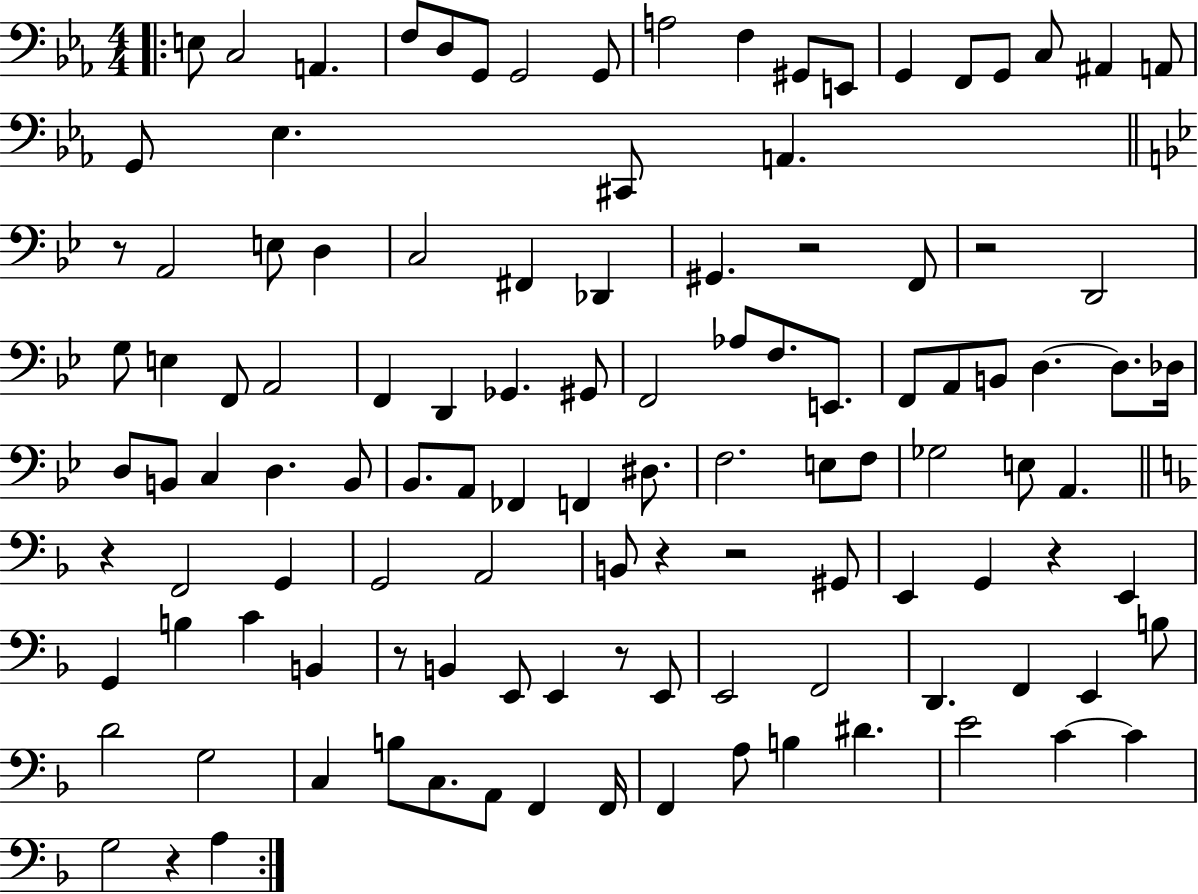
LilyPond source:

{
  \clef bass
  \numericTimeSignature
  \time 4/4
  \key ees \major
  \repeat volta 2 { \bar ".|:" e8 c2 a,4. | f8 d8 g,8 g,2 g,8 | a2 f4 gis,8 e,8 | g,4 f,8 g,8 c8 ais,4 a,8 | \break g,8 ees4. cis,8 a,4. | \bar "||" \break \key bes \major r8 a,2 e8 d4 | c2 fis,4 des,4 | gis,4. r2 f,8 | r2 d,2 | \break g8 e4 f,8 a,2 | f,4 d,4 ges,4. gis,8 | f,2 aes8 f8. e,8. | f,8 a,8 b,8 d4.~ d8. des16 | \break d8 b,8 c4 d4. b,8 | bes,8. a,8 fes,4 f,4 dis8. | f2. e8 f8 | ges2 e8 a,4. | \break \bar "||" \break \key d \minor r4 f,2 g,4 | g,2 a,2 | b,8 r4 r2 gis,8 | e,4 g,4 r4 e,4 | \break g,4 b4 c'4 b,4 | r8 b,4 e,8 e,4 r8 e,8 | e,2 f,2 | d,4. f,4 e,4 b8 | \break d'2 g2 | c4 b8 c8. a,8 f,4 f,16 | f,4 a8 b4 dis'4. | e'2 c'4~ c'4 | \break g2 r4 a4 | }
}